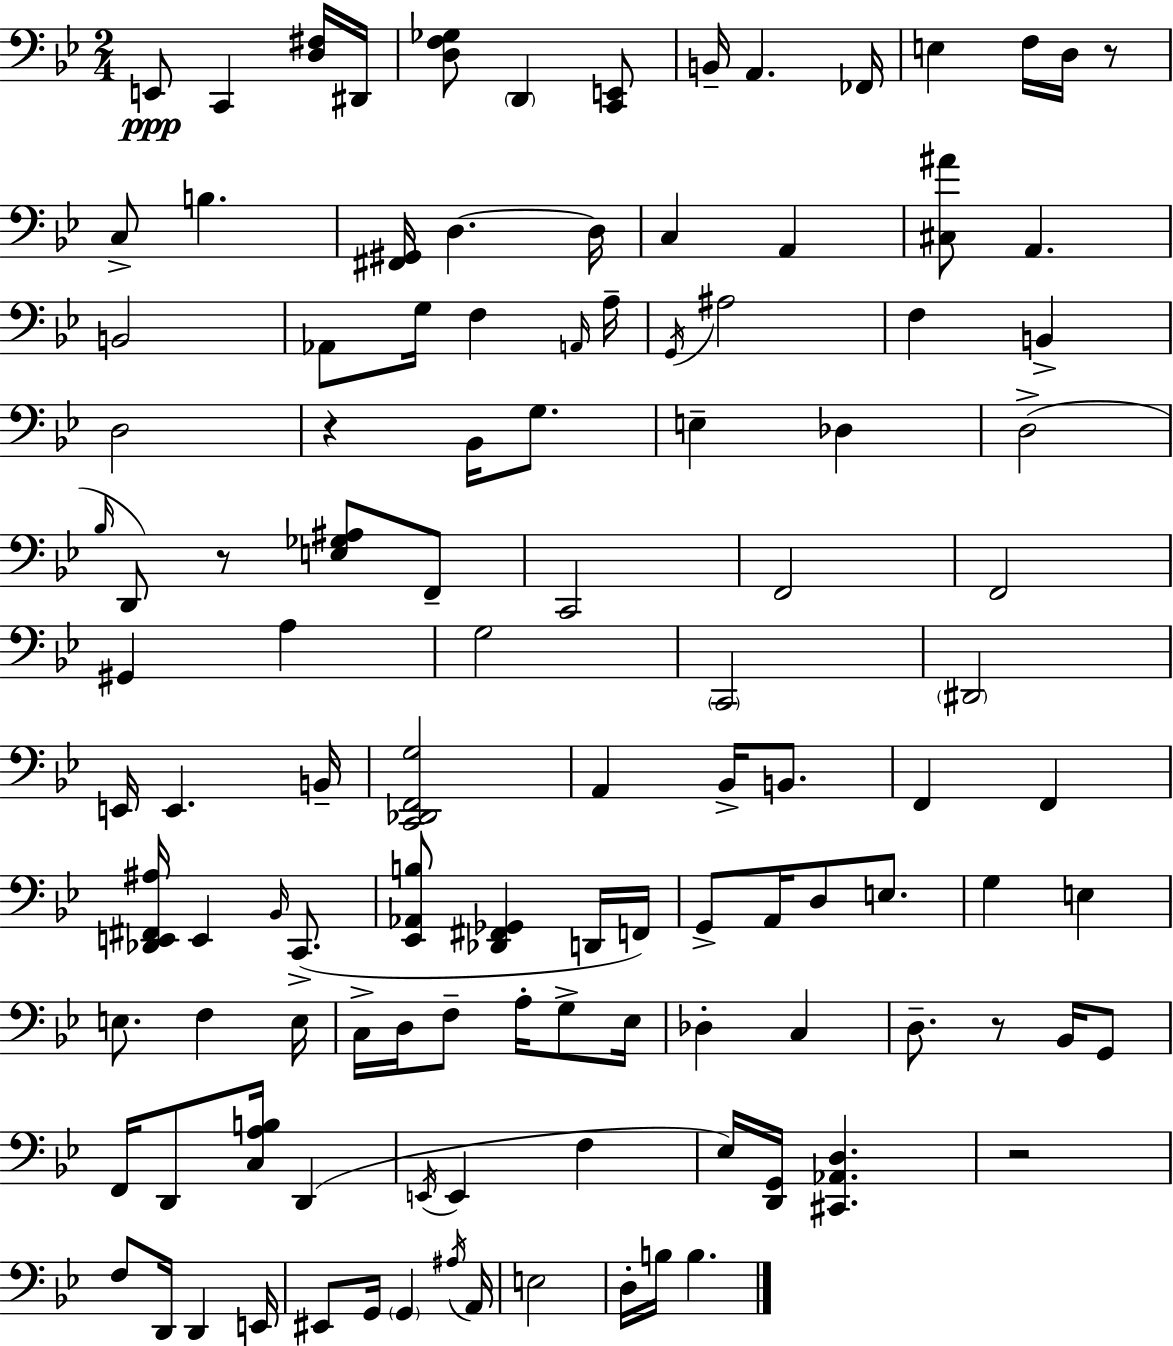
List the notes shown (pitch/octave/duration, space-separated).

E2/e C2/q [D3,F#3]/s D#2/s [D3,F3,Gb3]/e D2/q [C2,E2]/e B2/s A2/q. Fb2/s E3/q F3/s D3/s R/e C3/e B3/q. [F#2,G#2]/s D3/q. D3/s C3/q A2/q [C#3,A#4]/e A2/q. B2/h Ab2/e G3/s F3/q {A2/s} A3/s {G2/s} A#3/h F3/q B2/q D3/h R/q Bb2/s G3/e. E3/q Db3/q D3/h {Bb3/s} D2/e R/e [E3,Gb3,A#3]/e F2/e C2/h F2/h F2/h G#2/q A3/q G3/h C2/h D#2/h E2/s E2/q. B2/s [C2,Db2,F2,G3]/h A2/q Bb2/s B2/e. F2/q F2/q [Db2,E2,F#2,A#3]/s E2/q {Bb2/s} C2/e. [Eb2,Ab2,B3]/e [Db2,F#2,Gb2]/q D2/s F2/s G2/e A2/s D3/e E3/e. G3/q E3/q E3/e. F3/q E3/s C3/s D3/s F3/e A3/s G3/e Eb3/s Db3/q C3/q D3/e. R/e Bb2/s G2/e F2/s D2/e [C3,A3,B3]/s D2/q {E2/s} E2/q F3/q Eb3/s [D2,G2]/s [C#2,Ab2,D3]/q. R/h F3/e D2/s D2/q E2/s E#2/e G2/s G2/q {A#3/s} A2/s E3/h D3/s B3/s B3/q.